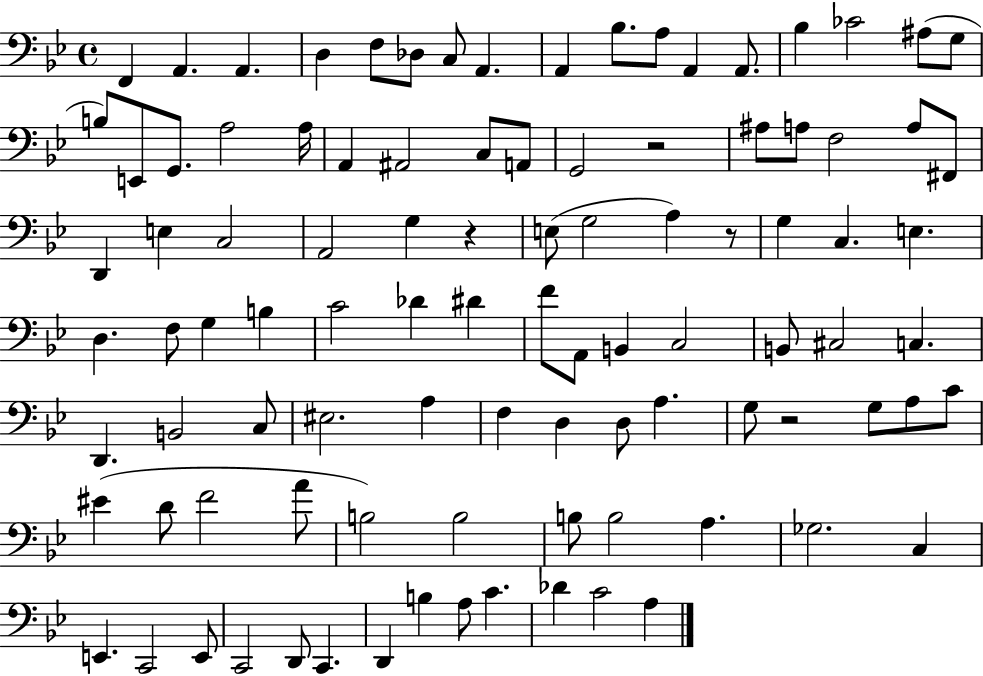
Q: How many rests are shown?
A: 4